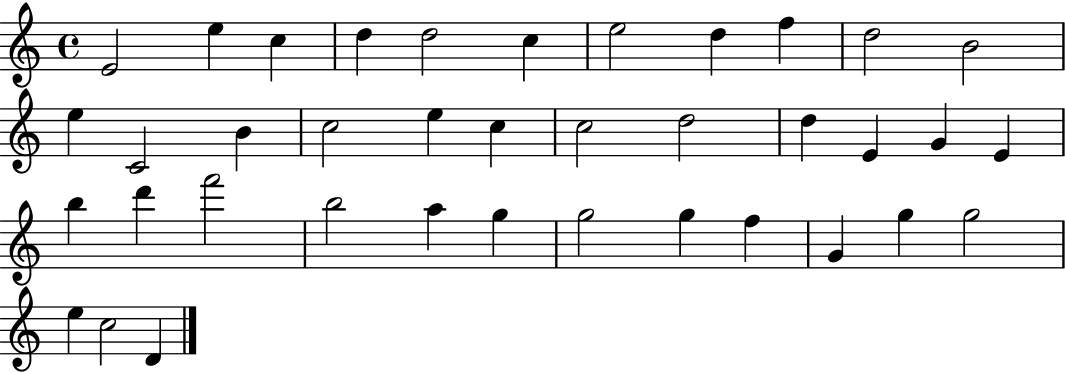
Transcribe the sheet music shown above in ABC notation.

X:1
T:
M:C
L:1/8
K:C
E4 e2 c2 | d2 d4 c2 | e4 d2 f2 | d4 B4 |
e2 C4 B2 | c4 e2 c2 | c4 d4 | d2 E2 G2 E2 |
b2 d'2 f'4 | b4 a2 g2 | g4 g2 f2 | G2 g2 g4 |
e2 c4 D2 |]